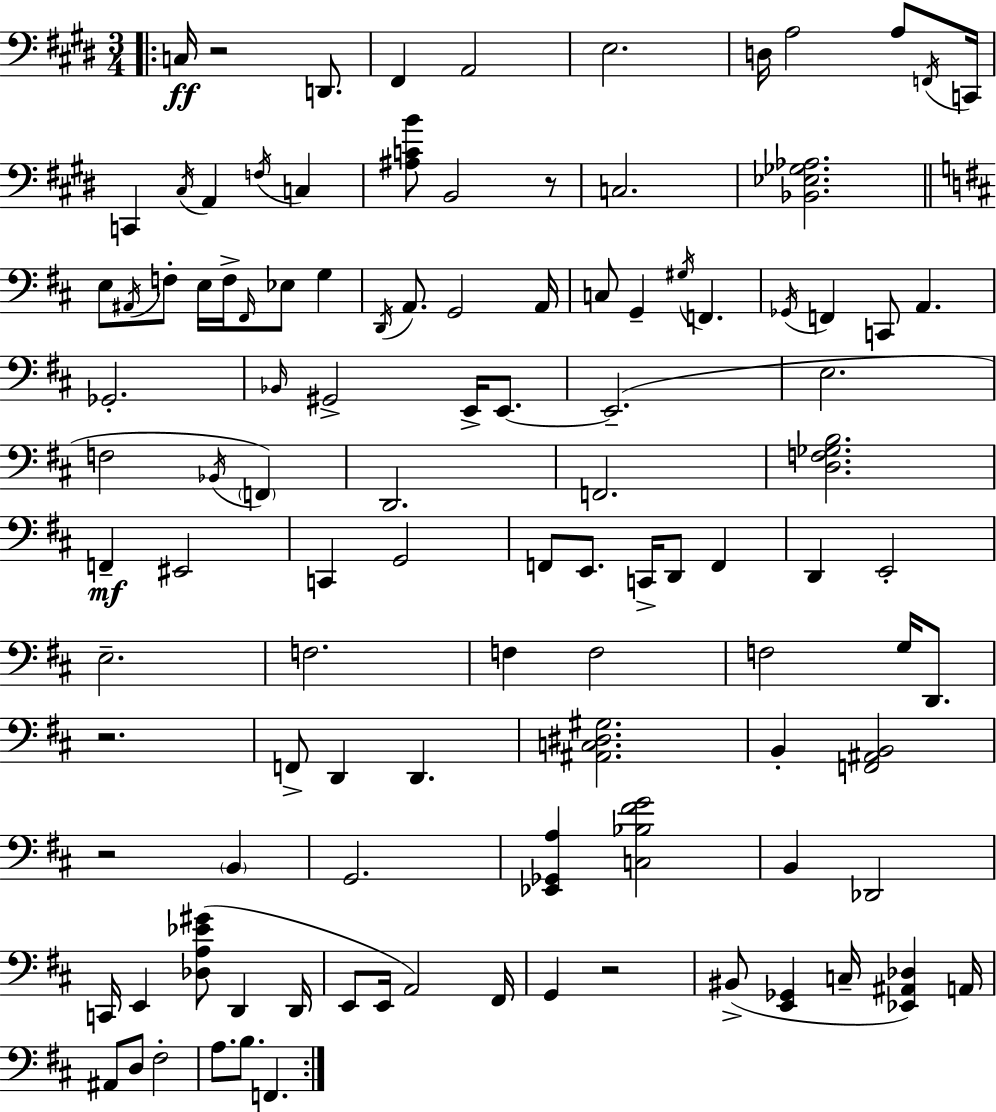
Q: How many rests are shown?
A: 5